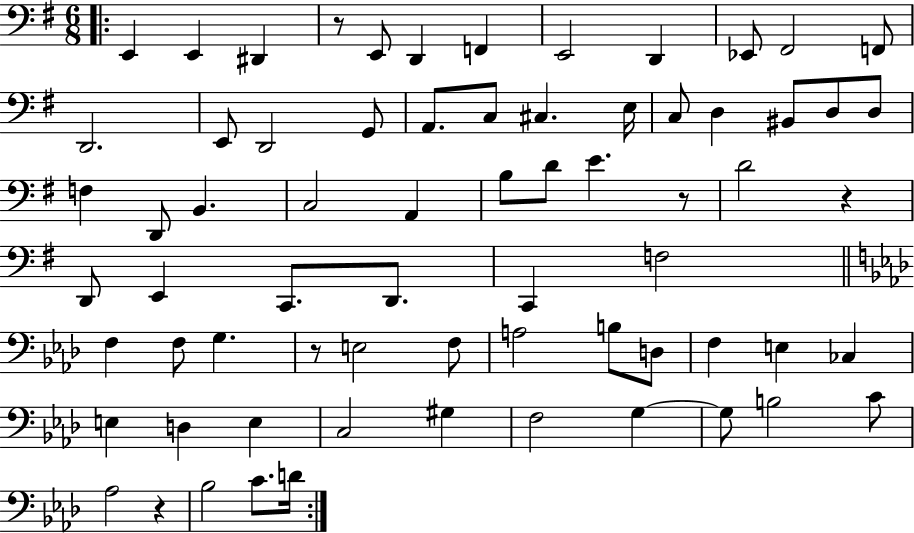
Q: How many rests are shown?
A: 5